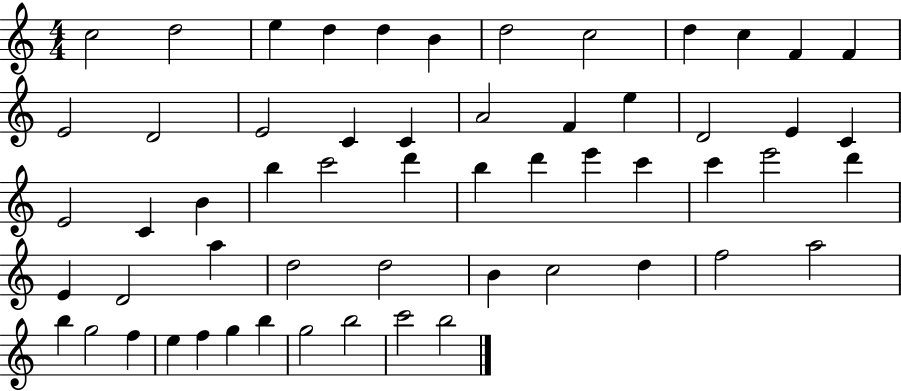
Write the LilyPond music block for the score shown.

{
  \clef treble
  \numericTimeSignature
  \time 4/4
  \key c \major
  c''2 d''2 | e''4 d''4 d''4 b'4 | d''2 c''2 | d''4 c''4 f'4 f'4 | \break e'2 d'2 | e'2 c'4 c'4 | a'2 f'4 e''4 | d'2 e'4 c'4 | \break e'2 c'4 b'4 | b''4 c'''2 d'''4 | b''4 d'''4 e'''4 c'''4 | c'''4 e'''2 d'''4 | \break e'4 d'2 a''4 | d''2 d''2 | b'4 c''2 d''4 | f''2 a''2 | \break b''4 g''2 f''4 | e''4 f''4 g''4 b''4 | g''2 b''2 | c'''2 b''2 | \break \bar "|."
}